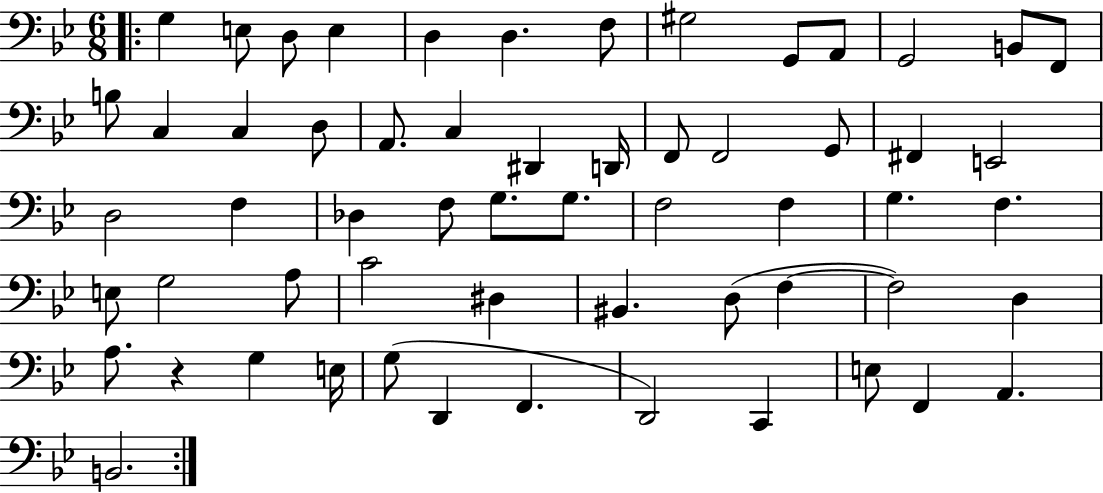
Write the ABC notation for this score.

X:1
T:
M:6/8
L:1/8
K:Bb clef=bass
|: G,2 =E, D, =E,2 | D,2 D,3 F, | ^G,4 =G,, A,, | G,,4 =B,, F,, |
=B, C,2 C,2 D, | A,,3/2 C,2 ^D,,2 =D,,/2 | F,, F,,4 G,, | ^F,,2 =E,,4 |
D,4 F,2 | _D,2 F, G,3/2 G,3/2 | F,4 F,2 | G,3 F,3 |
=E, G,4 A, | C4 ^D,2 | ^B,,3 (D, F,2- | F,4) D,2 |
A,3/2 z2 G,2 =E,/2 | (G, D,,2 F,,3 | D,,4) C,,2 | =E, F,,2 A,,3 |
=B,,6 :|